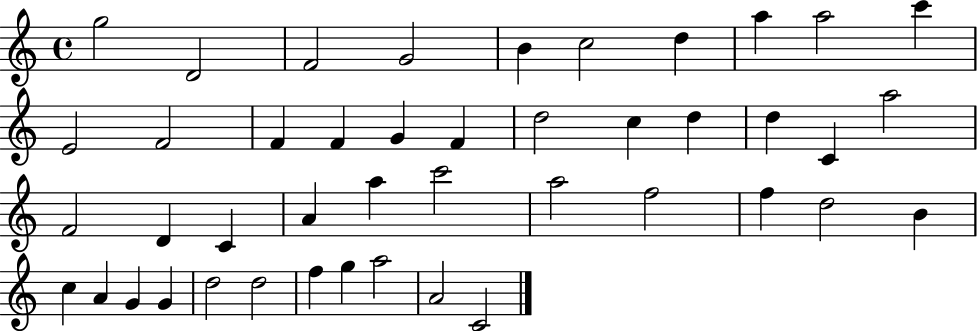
X:1
T:
M:C
L:1/8
K:C
g4 D4 | F4 G4 | B2 c4 d2 | a2 a4 c'2 |
E4 F4 | F2 F2 G2 F2 | d4 c2 d2 | d2 C2 a4 |
F4 D2 C2 | A2 a2 c'4 | a4 f4 | f2 d4 B2 |
c2 A2 G2 G2 | d4 d4 | f2 g2 a4 | A4 C4 |]